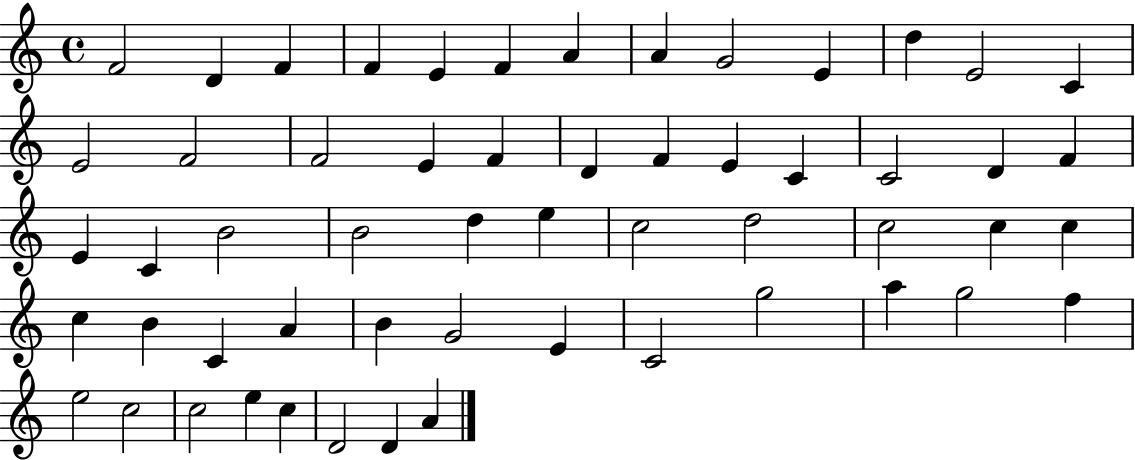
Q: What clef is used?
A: treble